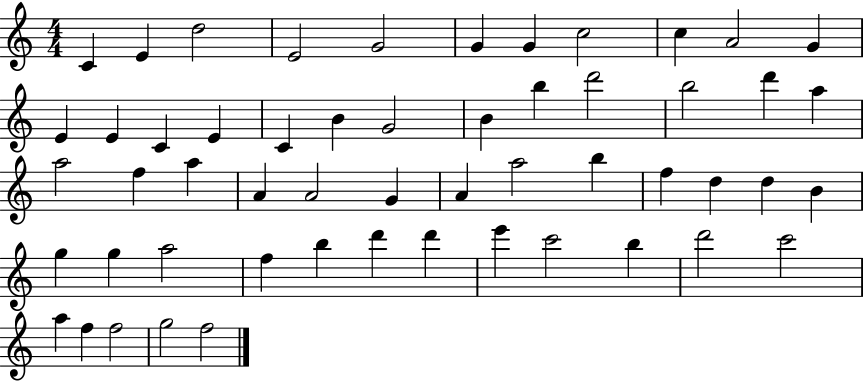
{
  \clef treble
  \numericTimeSignature
  \time 4/4
  \key c \major
  c'4 e'4 d''2 | e'2 g'2 | g'4 g'4 c''2 | c''4 a'2 g'4 | \break e'4 e'4 c'4 e'4 | c'4 b'4 g'2 | b'4 b''4 d'''2 | b''2 d'''4 a''4 | \break a''2 f''4 a''4 | a'4 a'2 g'4 | a'4 a''2 b''4 | f''4 d''4 d''4 b'4 | \break g''4 g''4 a''2 | f''4 b''4 d'''4 d'''4 | e'''4 c'''2 b''4 | d'''2 c'''2 | \break a''4 f''4 f''2 | g''2 f''2 | \bar "|."
}